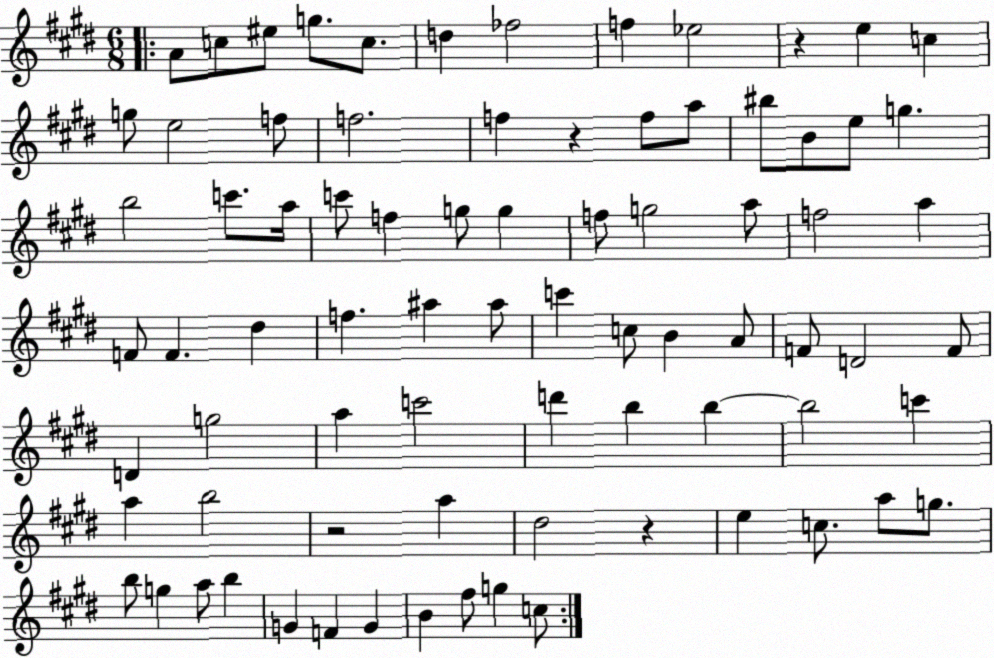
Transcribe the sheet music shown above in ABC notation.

X:1
T:
M:6/8
L:1/8
K:E
|: A =c ^e =g3/2 =c3/2 | =d2 _f4 | =f2 _e4 | z2 e2 =c2 |
=g e4 =f | =f6 | =f2 z2 =f a | ^b =B e =g3 |
b4 =c'3/2 a/2 | =c' =f2 =g =g2 | =f =g4 a | =f4 a2 |
=F =F3 d2 | =f3 ^a2 ^a | =c'2 =c B2 A | =F =D4 =F |
=D2 =g4 | a2 =c'4 | =d'2 b2 b2- | b4 =c'2 |
a2 b4 | z4 a2 | d4 z2 | e2 =c3/2 a =g3/2 |
b =g2 a b2 | =G2 =F2 =G2 | B2 f =g2 =c :|